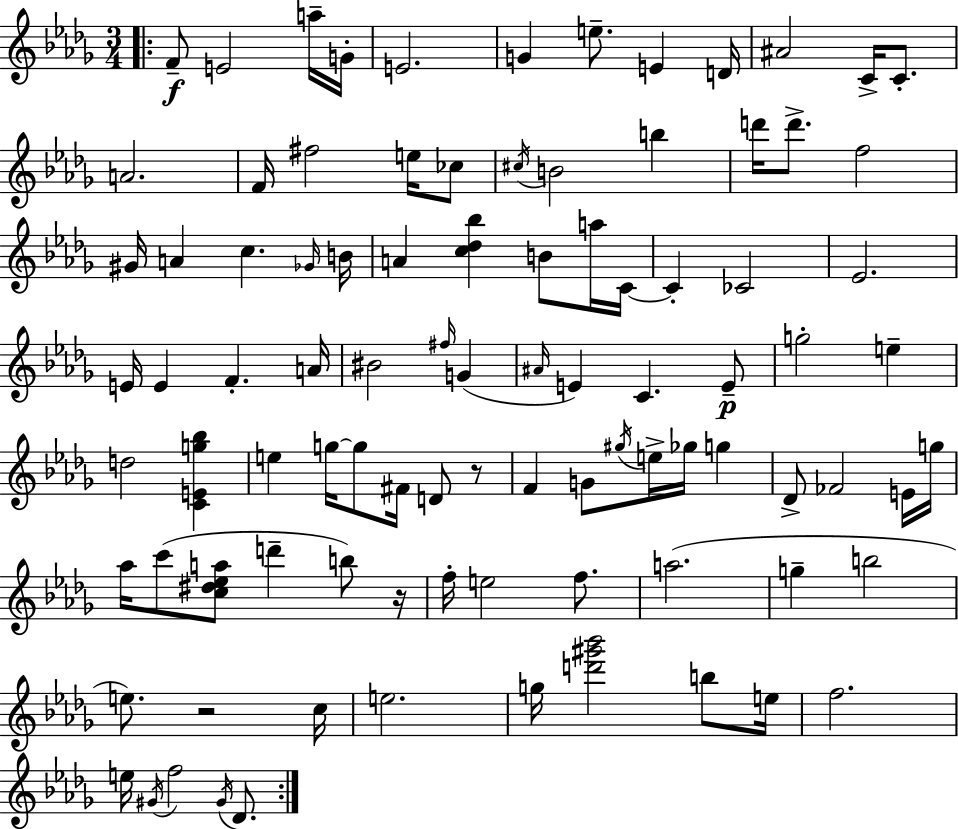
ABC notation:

X:1
T:
M:3/4
L:1/8
K:Bbm
|: !f!!tenuto!F =E4 !tenuto!=a/2 .=G/2 | =E6 | =G2 !tenuto!=e3/2 =E2 =D/2 | ^A4 !accent!C/2 .C3/2 |
=A6 | F/2 ^f4 =e/2 _c | {/^c/2} =B4 =b2 | =d'/2 !accent!=d'3/2 f4 |
^G/2 =A2 c3 {_G/2} =B/2 | =A2 [cdb]2 =B =a/2 C/2- | .C2 _C4 | E6 |
=E/2 =E2 .F3 =A/2 | ^B4 {^f/2} (=G2 | {^A/2} =E2) C3 !p!!tenuto!=E | .=g4 !tenuto!=e2 |
=d4 [C=E=gb]2 | =e2 =g/2- =g ^F/2 =D z | F2 =G {/^g/2} !accent!=e/2 _g/2 =g2 | !accent!D _F4 =E/2 =g/2 |
a/2 (c' [c^de=a] !tenuto!=d'2 =b) z/2 | .f/2 =e4 f3/2 | (=a6 | !tenuto!=g2 =b4 |
=e3/2) z4 c/2 | =e6 | =g/2 [=d'^g'b']4 =b =e/2 | f6 |
=e/2 {/^G/2} f4 {/^G/2} D3/2 :|